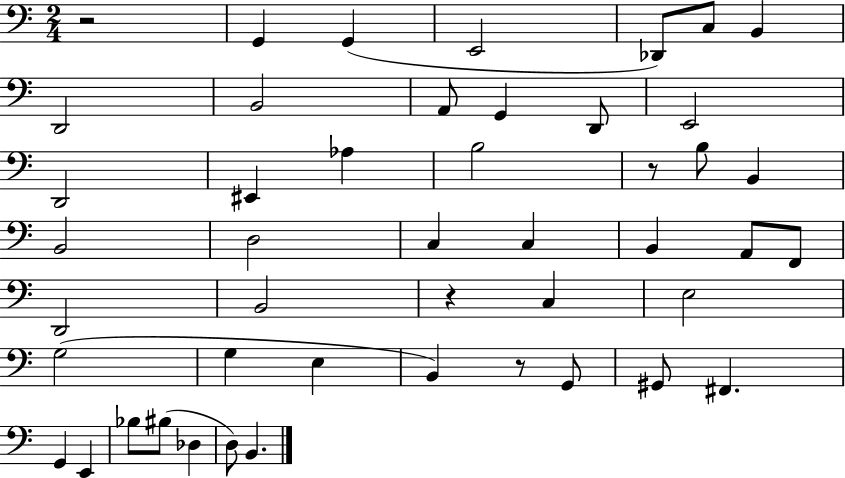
X:1
T:
M:2/4
L:1/8
K:C clef=bass
z4 | G,,2 (G,,2 | E,,4 | _D,,) C, B,,2 |
D,,4 | B,,4 | A,, G,,2 D,, | E,,4 |
D,,4 | ^E,,2 _A,2 | B,4 | z B, B,,2 |
B,,4 | D,4 | C,2 C,2 | B,,2 A,, F,, |
D,,4 | B,,4 | z2 C,2 | E,4 |
(G,4 | G,2 E,2 | B,,2) z G,, | ^G,, ^F,,3 |
G,,2 E,,2 | _B, (^B, _D,2 | D,) B,,3 |]